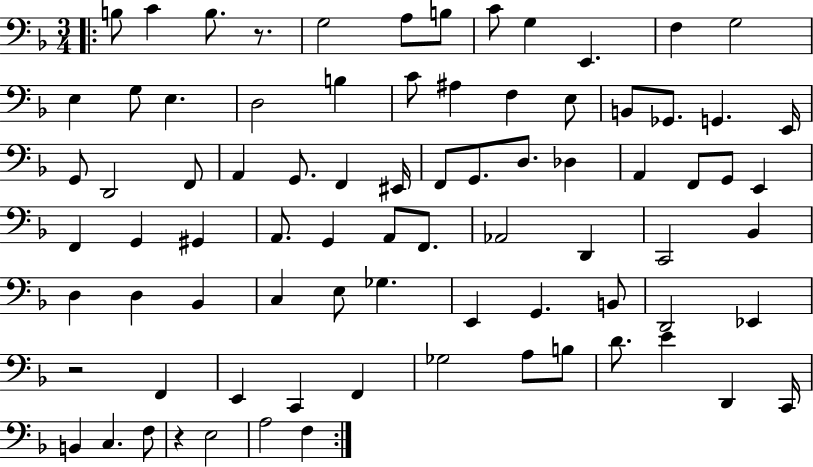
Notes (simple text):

B3/e C4/q B3/e. R/e. G3/h A3/e B3/e C4/e G3/q E2/q. F3/q G3/h E3/q G3/e E3/q. D3/h B3/q C4/e A#3/q F3/q E3/e B2/e Gb2/e. G2/q. E2/s G2/e D2/h F2/e A2/q G2/e. F2/q E#2/s F2/e G2/e. D3/e. Db3/q A2/q F2/e G2/e E2/q F2/q G2/q G#2/q A2/e. G2/q A2/e F2/e. Ab2/h D2/q C2/h Bb2/q D3/q D3/q Bb2/q C3/q E3/e Gb3/q. E2/q G2/q. B2/e D2/h Eb2/q R/h F2/q E2/q C2/q F2/q Gb3/h A3/e B3/e D4/e. E4/q D2/q C2/s B2/q C3/q. F3/e R/q E3/h A3/h F3/q